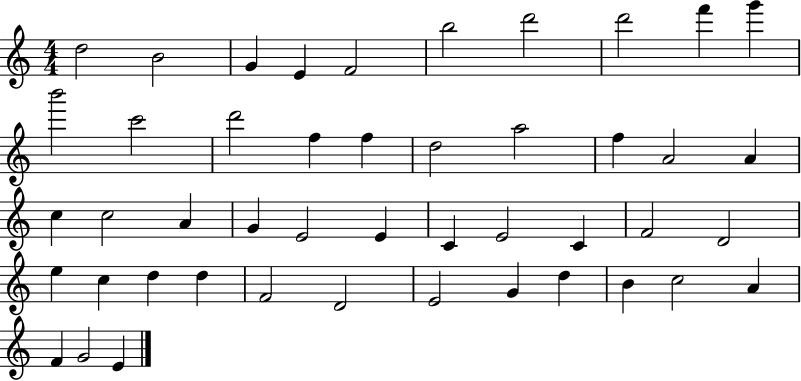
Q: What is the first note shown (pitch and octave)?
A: D5